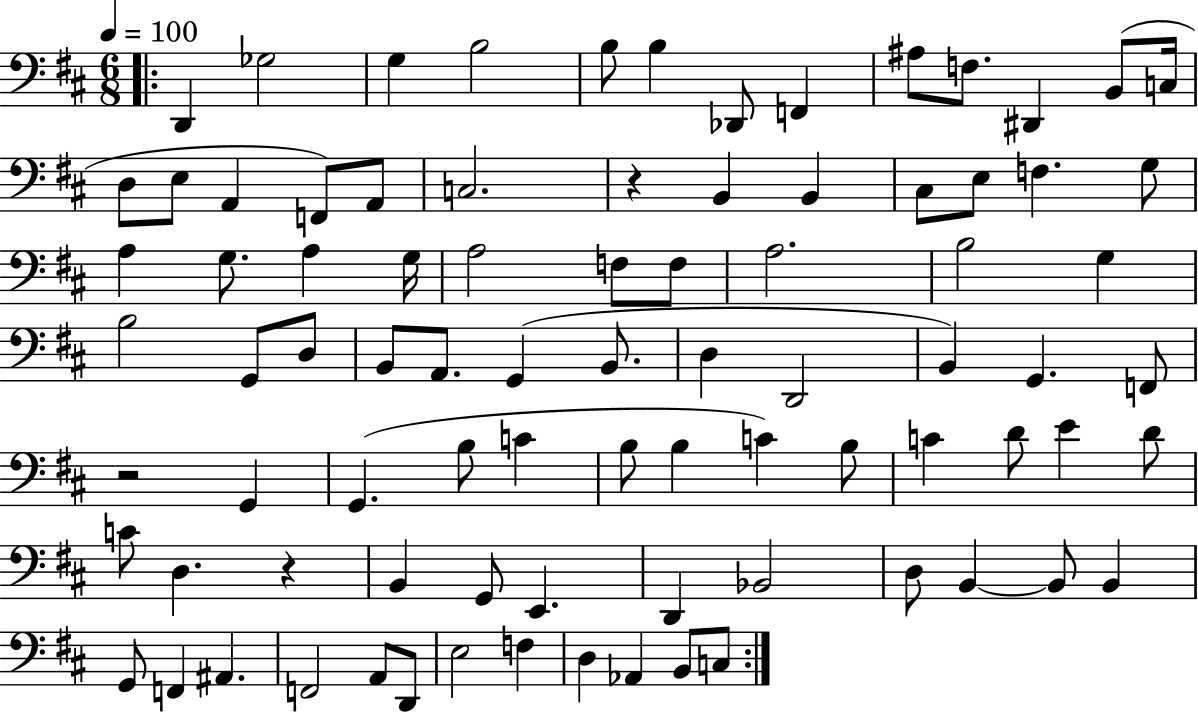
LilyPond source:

{
  \clef bass
  \numericTimeSignature
  \time 6/8
  \key d \major
  \tempo 4 = 100
  \repeat volta 2 { \bar ".|:" d,4 ges2 | g4 b2 | b8 b4 des,8 f,4 | ais8 f8. dis,4 b,8( c16 | \break d8 e8 a,4 f,8) a,8 | c2. | r4 b,4 b,4 | cis8 e8 f4. g8 | \break a4 g8. a4 g16 | a2 f8 f8 | a2. | b2 g4 | \break b2 g,8 d8 | b,8 a,8. g,4( b,8. | d4 d,2 | b,4) g,4. f,8 | \break r2 g,4 | g,4.( b8 c'4 | b8 b4 c'4) b8 | c'4 d'8 e'4 d'8 | \break c'8 d4. r4 | b,4 g,8 e,4. | d,4 bes,2 | d8 b,4~ b,8 b,4 | \break g,8 f,4 ais,4. | f,2 a,8 d,8 | e2 f4 | d4 aes,4 b,8 c8 | \break }
}